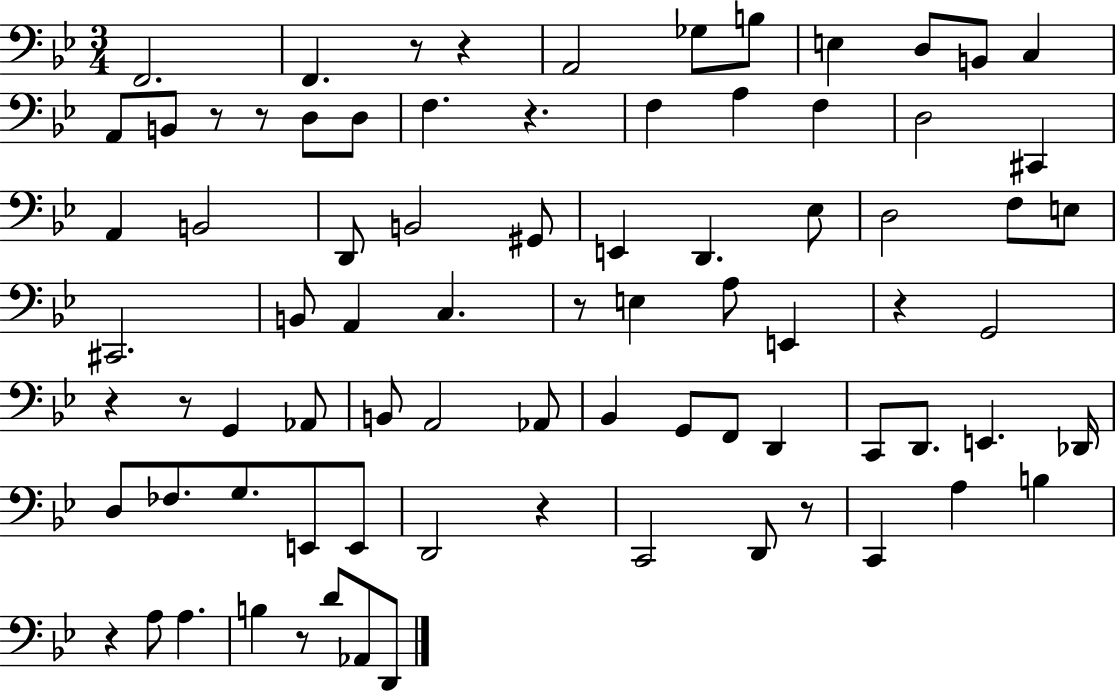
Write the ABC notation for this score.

X:1
T:
M:3/4
L:1/8
K:Bb clef=bass
F,,6 | F,,3 z z2 | A,,4 _G, =B, | =E,2 D, =B,, C,2 |
A,, =B,, z z D, D, | F,3 z3 | F,2 A,2 F,2 | D,4 ^C,,2 |
A,,2 =B,,4 | D,, =B,,4 ^G,, | =E,,2 D,,3 _E, | D,4 F, =E, |
^C,,6 | =B,, A,,2 C,3 | z =E,2 A, =E,,2 | z2 G,,4 |
z2 z G,,2 _A,, | =B,, A,,4 _A,, | B,,2 G,, F,, D,,2 | C,, D,,3/2 =E,,3 _D,,/2 |
D, _F,3/2 G,3/2 =E,, =E,, | D,,4 z2 | C,,4 D,, z | C,,2 A,2 =B,2 |
z2 A, A,3 | =B,2 z D _A,, D,, |]